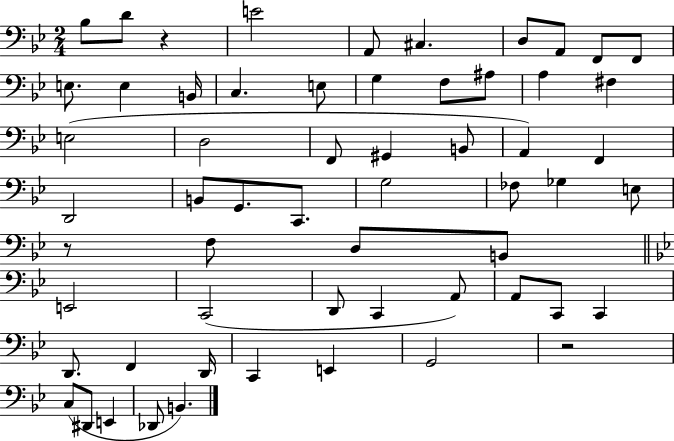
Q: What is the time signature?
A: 2/4